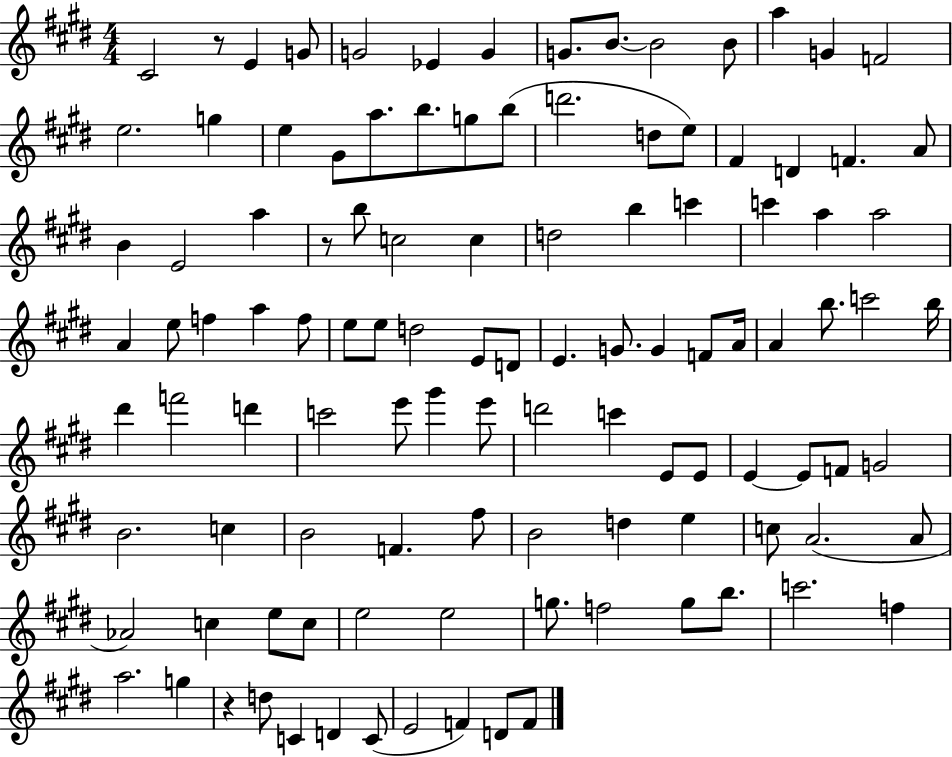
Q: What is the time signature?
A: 4/4